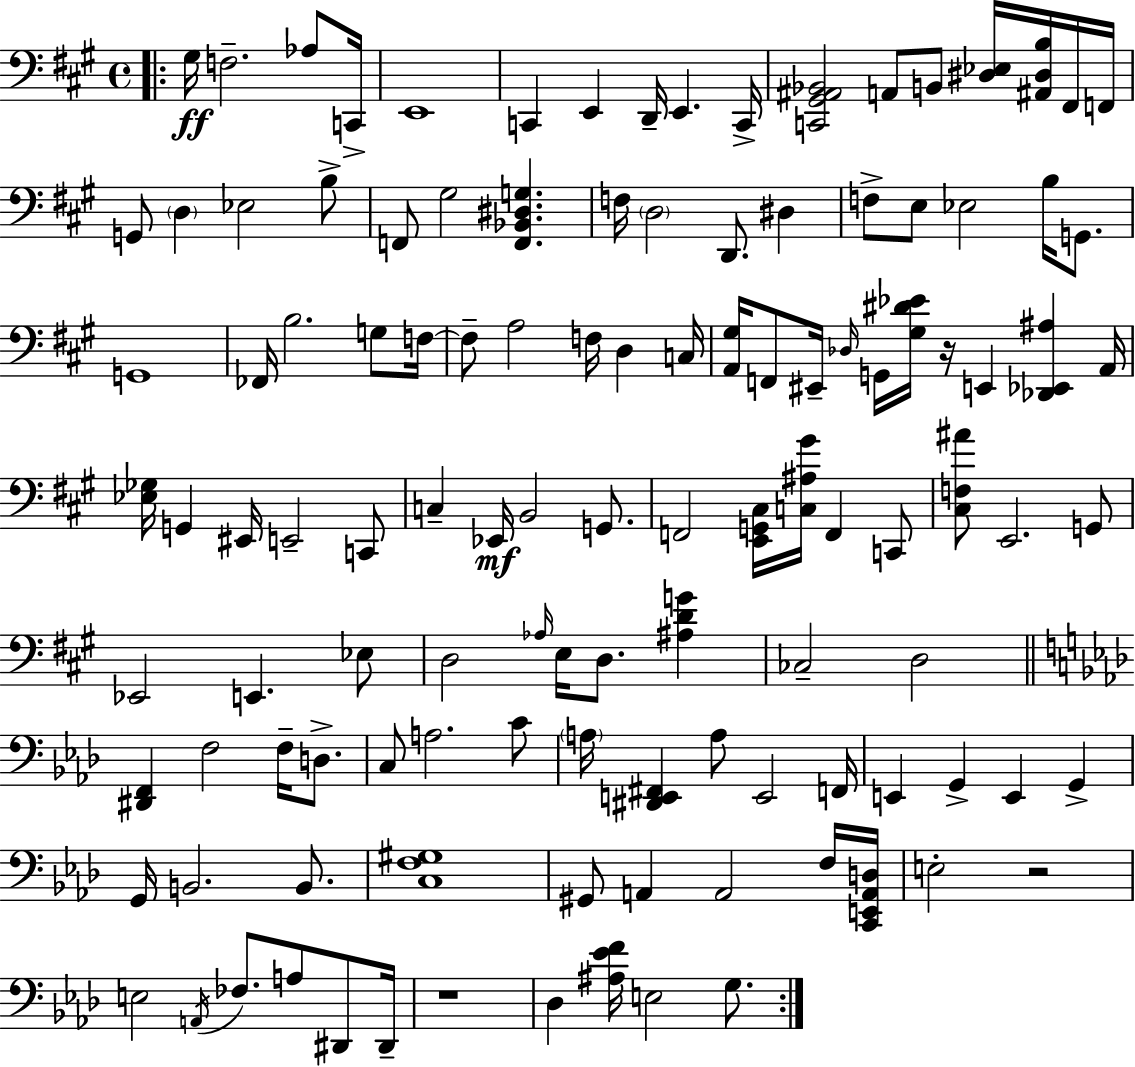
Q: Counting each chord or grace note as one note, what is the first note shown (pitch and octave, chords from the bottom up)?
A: G#3